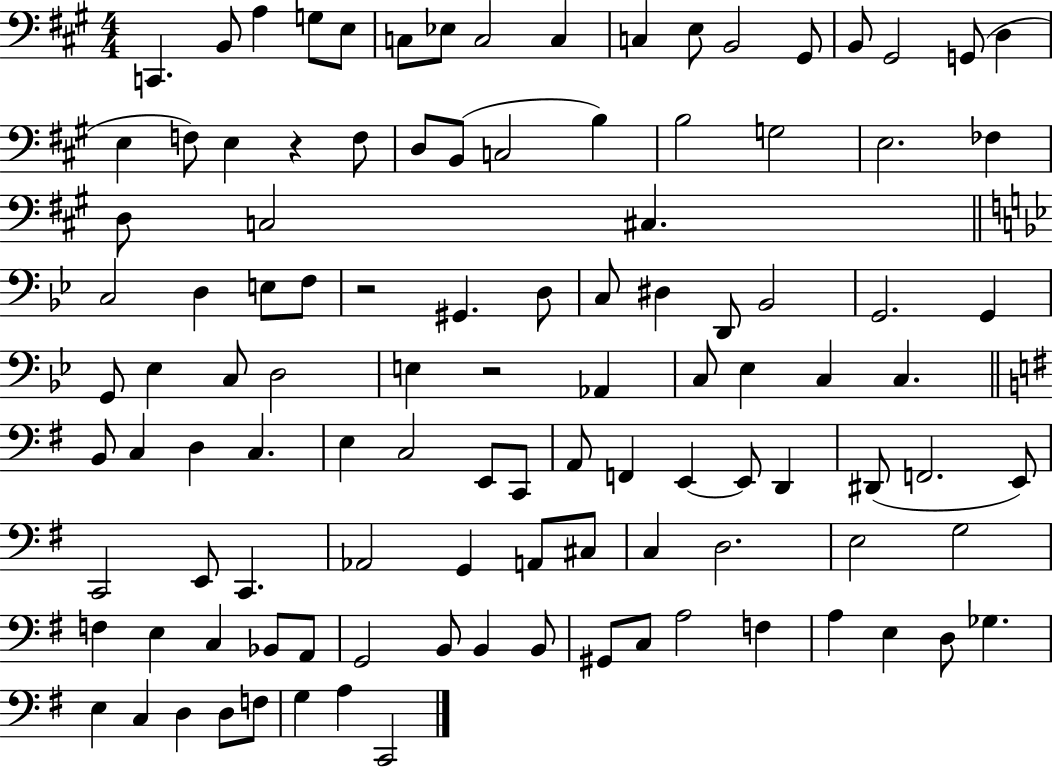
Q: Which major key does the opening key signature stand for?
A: A major